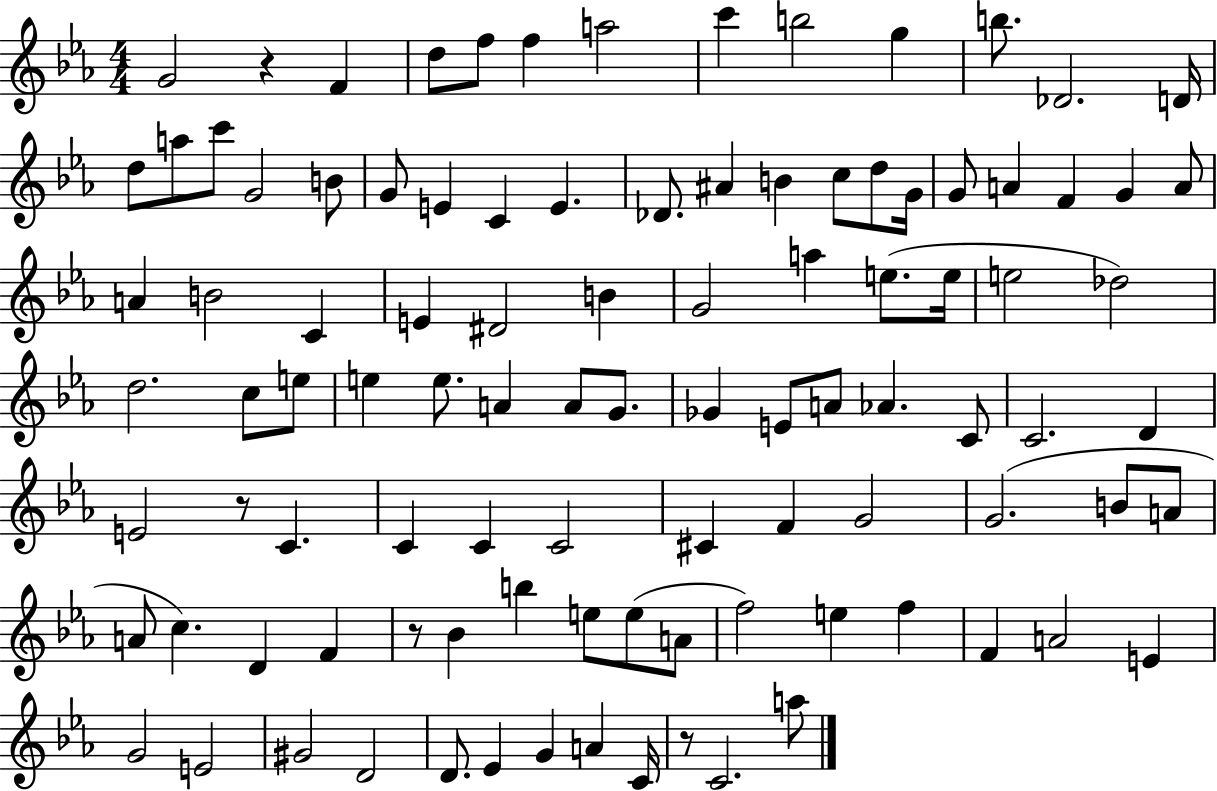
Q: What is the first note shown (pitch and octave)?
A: G4